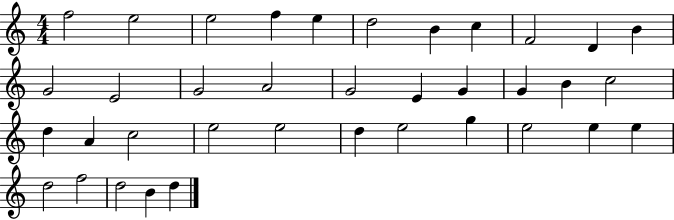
{
  \clef treble
  \numericTimeSignature
  \time 4/4
  \key c \major
  f''2 e''2 | e''2 f''4 e''4 | d''2 b'4 c''4 | f'2 d'4 b'4 | \break g'2 e'2 | g'2 a'2 | g'2 e'4 g'4 | g'4 b'4 c''2 | \break d''4 a'4 c''2 | e''2 e''2 | d''4 e''2 g''4 | e''2 e''4 e''4 | \break d''2 f''2 | d''2 b'4 d''4 | \bar "|."
}